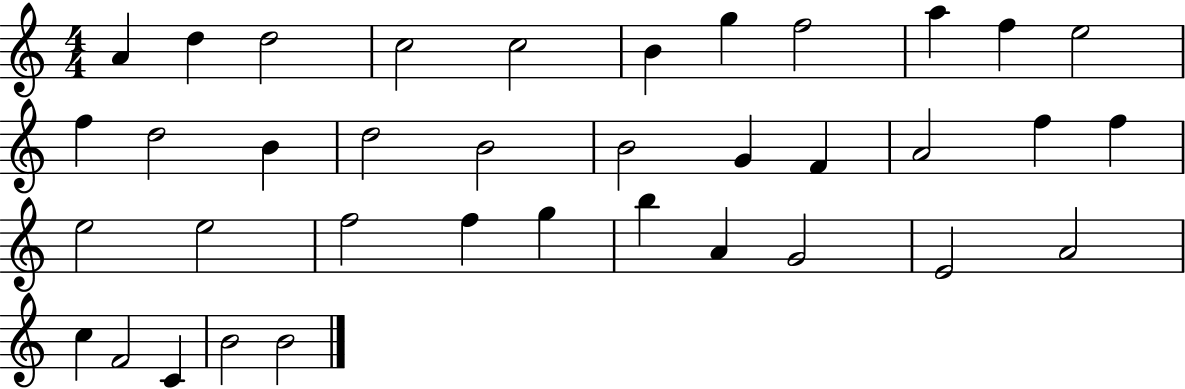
{
  \clef treble
  \numericTimeSignature
  \time 4/4
  \key c \major
  a'4 d''4 d''2 | c''2 c''2 | b'4 g''4 f''2 | a''4 f''4 e''2 | \break f''4 d''2 b'4 | d''2 b'2 | b'2 g'4 f'4 | a'2 f''4 f''4 | \break e''2 e''2 | f''2 f''4 g''4 | b''4 a'4 g'2 | e'2 a'2 | \break c''4 f'2 c'4 | b'2 b'2 | \bar "|."
}